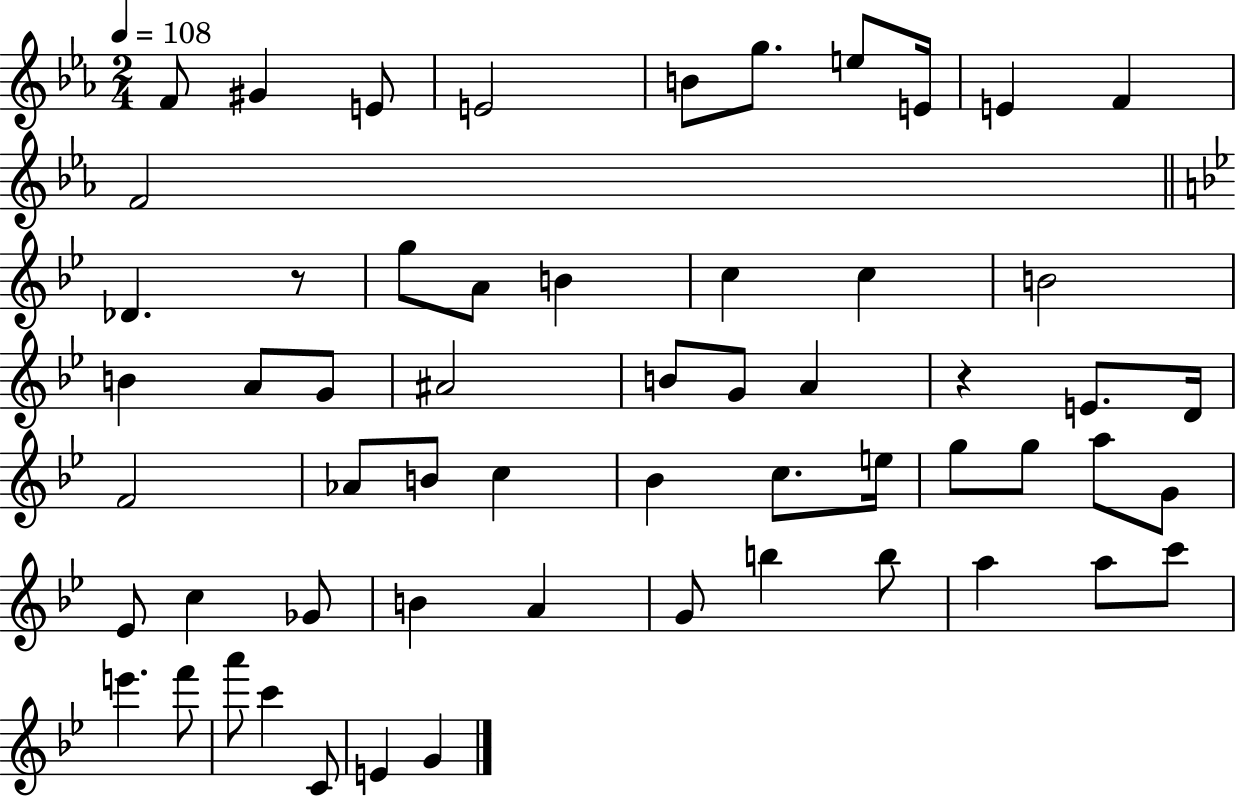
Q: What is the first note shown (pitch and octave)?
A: F4